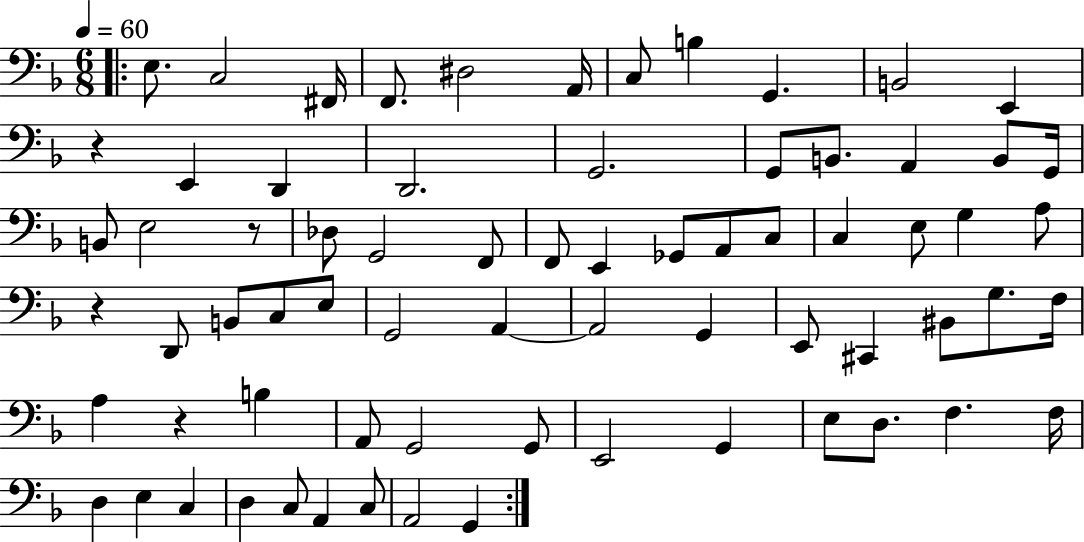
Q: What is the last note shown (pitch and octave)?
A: G2